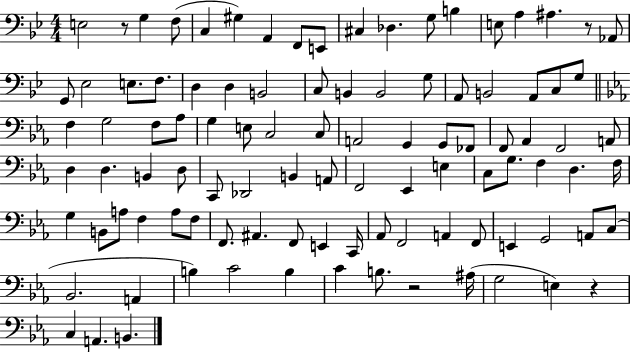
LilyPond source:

{
  \clef bass
  \numericTimeSignature
  \time 4/4
  \key bes \major
  e2 r8 g4 f8( | c4 gis4) a,4 f,8 e,8 | cis4 des4. g8 b4 | e8 a4 ais4. r8 aes,8 | \break g,8 ees2 e8. f8. | d4 d4 b,2 | c8 b,4 b,2 g8 | a,8 b,2 a,8 c8 g8 | \break \bar "||" \break \key c \minor f4 g2 f8 aes8 | g4 e8 c2 c8 | a,2 g,4 g,8 fes,8 | f,8 aes,4 f,2 a,8 | \break d4 d4. b,4 d8 | c,8 des,2 b,4 a,8 | f,2 ees,4 e4 | c8 g8. f4 d4. f16 | \break g4 b,8 a8 f4 a8 f8 | f,8. ais,4. f,8 e,4 c,16 | aes,8 f,2 a,4 f,8 | e,4 g,2 a,8 c8( | \break bes,2. a,4 | b4) c'2 b4 | c'4 b8. r2 ais16( | g2 e4) r4 | \break c4 a,4. b,4. | \bar "|."
}